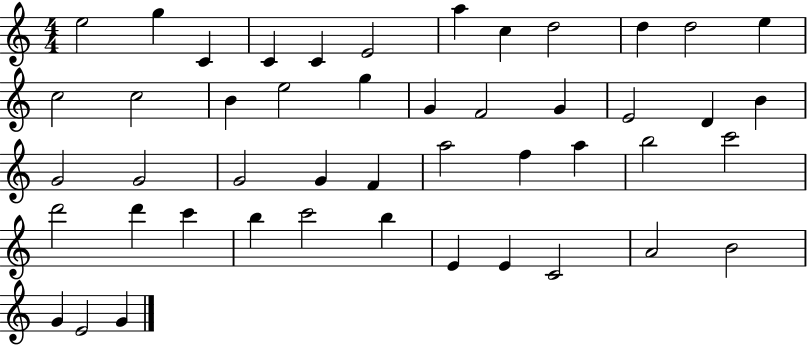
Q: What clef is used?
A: treble